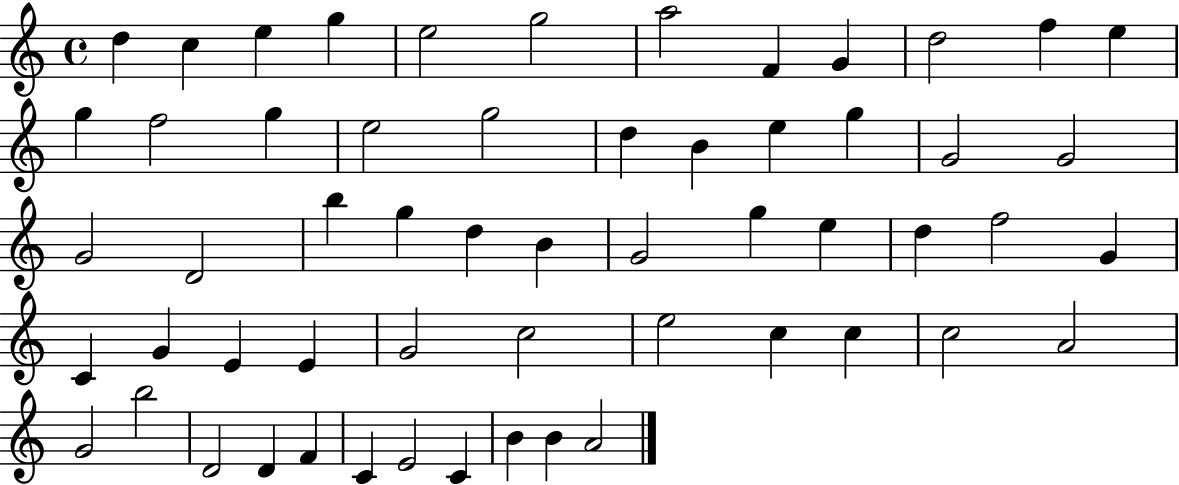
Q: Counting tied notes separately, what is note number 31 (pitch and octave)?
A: G5